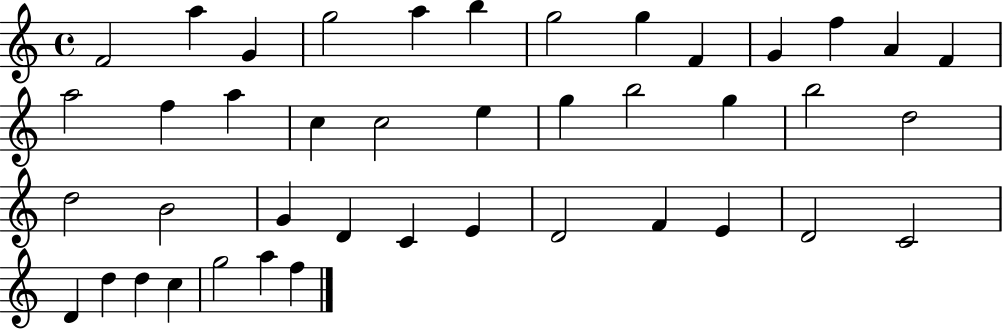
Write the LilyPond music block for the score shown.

{
  \clef treble
  \time 4/4
  \defaultTimeSignature
  \key c \major
  f'2 a''4 g'4 | g''2 a''4 b''4 | g''2 g''4 f'4 | g'4 f''4 a'4 f'4 | \break a''2 f''4 a''4 | c''4 c''2 e''4 | g''4 b''2 g''4 | b''2 d''2 | \break d''2 b'2 | g'4 d'4 c'4 e'4 | d'2 f'4 e'4 | d'2 c'2 | \break d'4 d''4 d''4 c''4 | g''2 a''4 f''4 | \bar "|."
}